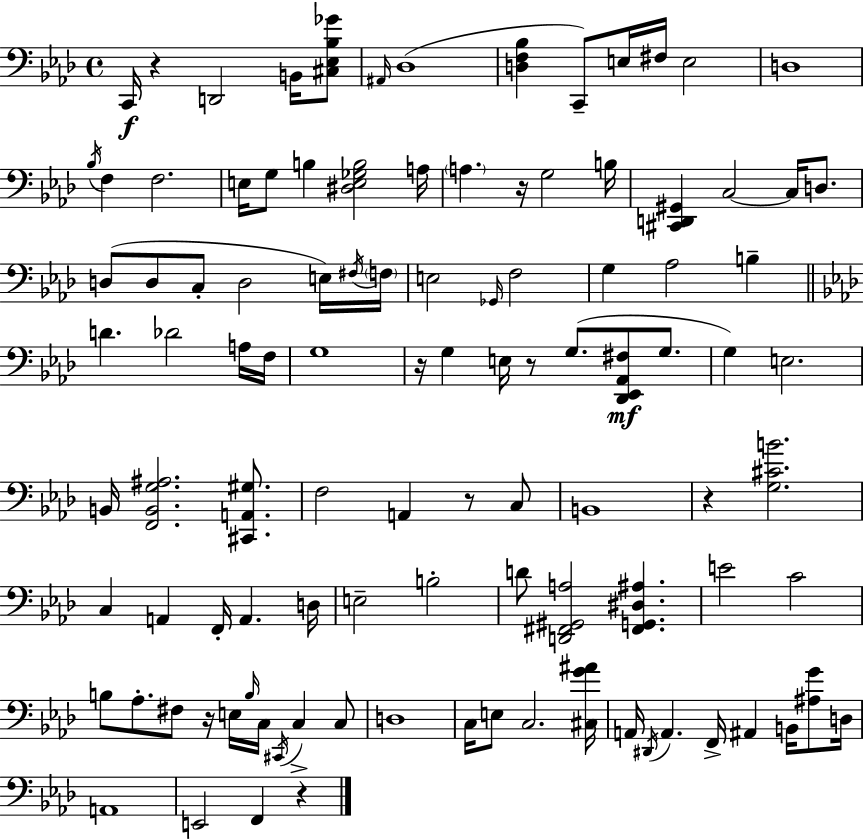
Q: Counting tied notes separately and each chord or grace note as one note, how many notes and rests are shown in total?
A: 105